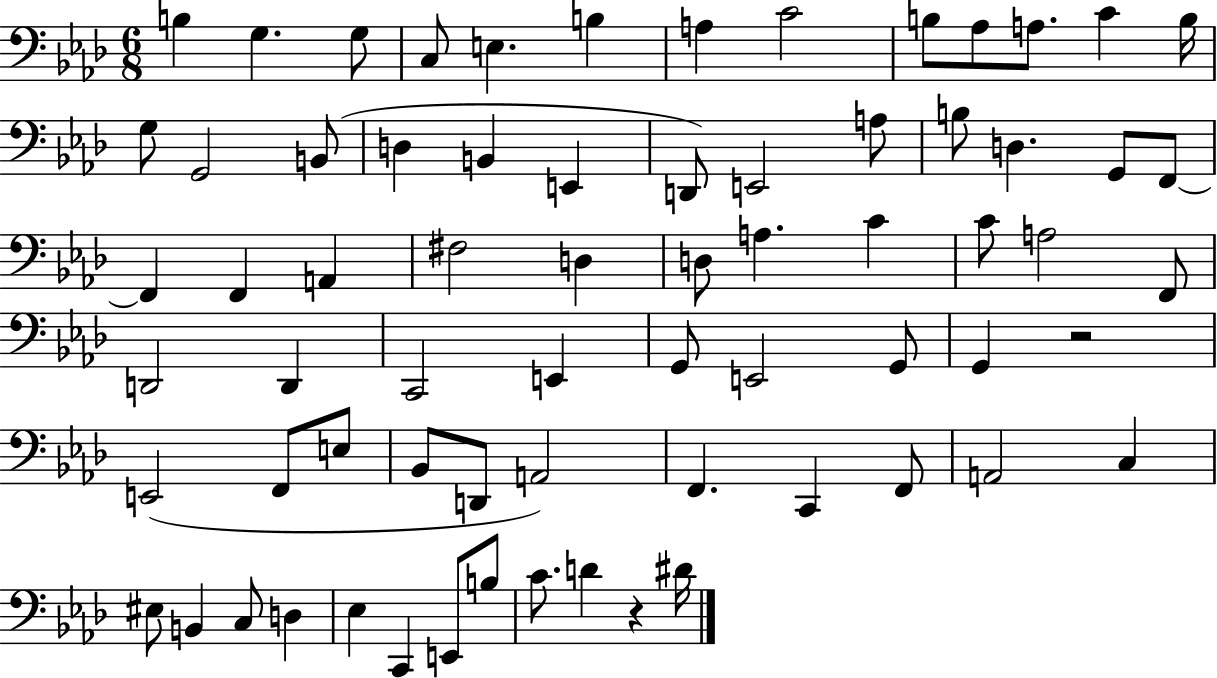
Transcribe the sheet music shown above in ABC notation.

X:1
T:
M:6/8
L:1/8
K:Ab clef=bass
=B,2 G,3 G, | C, =E,3 =B,2 | =A,2 C4 | =B, A, =A,3/2 C2 =B,/2 |
G, G,,4 (=B,, | =D,2 =B,,2 =E,,2 | =D,,) =E,,4 =A, | =B, =D,3 G,, F,,- |
F,,2 F,,2 =A,,2 | ^F,4 =D,2 | =D, =A,3 C2 | C =A,4 F,, |
=D,,4 =D,,2 | C,,4 =E,,2 | G,, =E,,4 G,, | G,,2 z4 |
(=E,,4 F,, =E, | B,, =D,, =A,,4) | F,,3 C,,2 F,, | =A,,4 C,2 |
^E, =B,,2 C, =D,2 | E,2 C,,2 =E,, =B, | C3/2 =D2 z2 ^D/2 |]